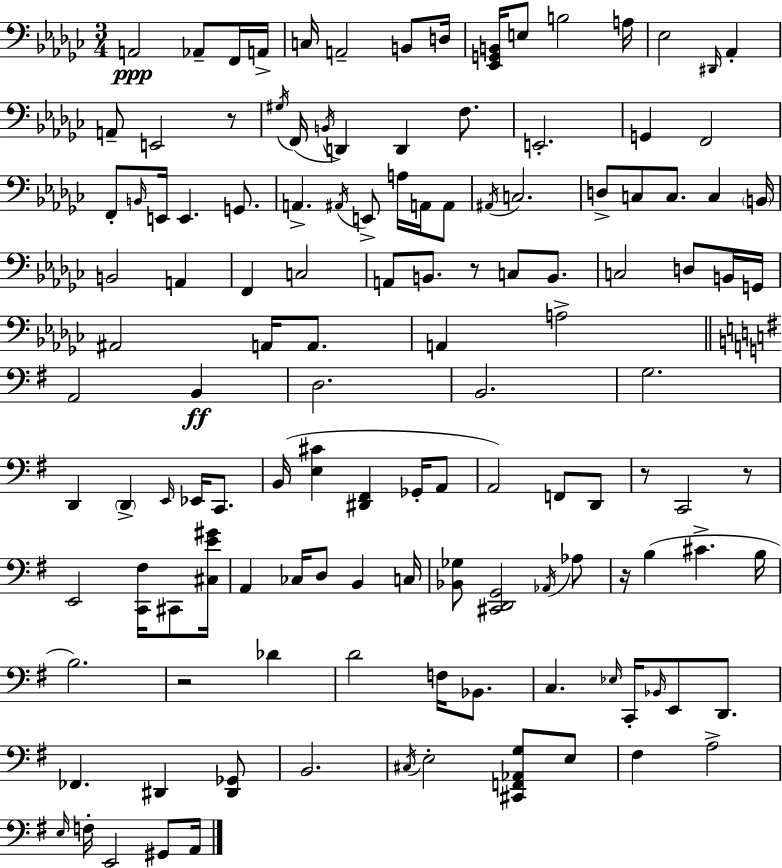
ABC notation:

X:1
T:
M:3/4
L:1/8
K:Ebm clef=bass
!ppp!=A,,4 !tenuto!_A,, F,,/2 !accent!=A,,/2 | =C,/2 !tenuto!=A,,4 =B,, =D,/2 | [E,,=G,,=B,,]/2 =E, =B,4 =A,/2 | E,4 {^D,,/2} .A,,2 |
!tenuto!=A,, =E,,4 z | {/^G,/2} (F,,/2 {/=B,,/2} =D,,2) =D,,2 F,3/2 | .=E,,6 | =G,,2 F,,4 |
.F,, {=B,,/2} =E,,/2 =E,,3 =G,,3/2 | !accent!=A,,3 {/^A,,/2} !accent!=E,, =A,/2 =A,,/2 =A,, | {/^A,,/2} =C,6 | !accent!=D, =C, =C,3/2 =C,2 =B,,/2 |
=B,,4 =A,,2 | F,,2 =C,4 | =A,, =B,,3/2 z =C, =B,,3/2 | =C,4 =D, =B,,/2 =G,,/2 |
^A,,4 =A,,/2 =A,,3/2 | =A,,2 !accent!=A,4 ||
K:Em clef=bass
A,,4 !ff!B,,2 | D,6 | B,,6 | G,6 |
D,,2 !accent!D,,2 {E,,/2} _E,,/2 C,,3/2 | (B,,/2 [E,^C]2 [^D,,F,,]2 ._G,,/2 A,, | A,,4) =F,, D,, | z C,,4 z |
E,,4 [C,,F,]/2 ^C,, [^C,E^G]/2 | A,,2 _C,/2 D, B,,2 =C,/2 | [_B,,_G,] [^C,,D,,=G,,]4 {/_A,,/2} _A, | z/2 (B,2 !accent!^C3 B,/2 |
B,6) | z4 _D2 | D4 =F,/2 _B,,3/2 | C,3 {_E,/2} .C,,/2 {_B,,/2} =E,, D,,3/2 |
_F,,3 ^D,,2 [^D,,_G,,] | B,,6 | {/^C,/2} .E,4 [^C,,=F,,_A,,G,] E, | F,2 !accent!A,4 |
{E,/2} .=F,/2 E,,4 ^G,, A,,/2 |]